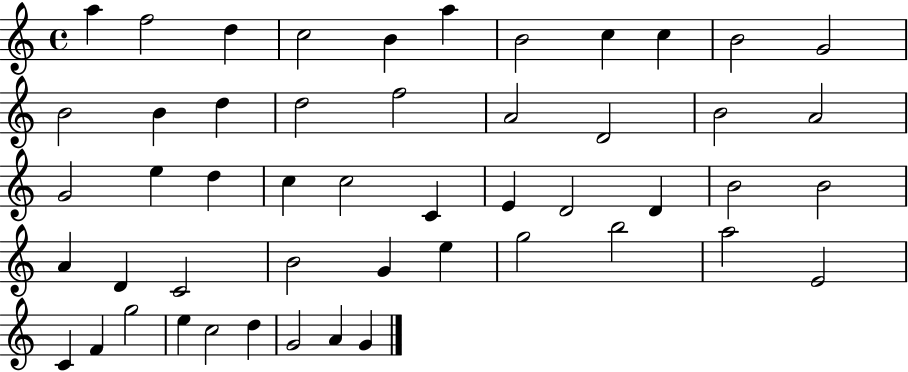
X:1
T:
M:C
L:1/8
K:C
a2 f4 d2 | c4 B2 a2 | B4 c2 c2 | B4 G4 |
B4 B2 d2 | d4 f4 | A4 D4 | B4 A4 |
G4 e2 d2 | c2 c4 C2 | E2 D4 D2 | B4 B4 |
A2 D2 C4 | B4 G2 e2 | g4 b4 | a4 E4 |
C2 F2 g4 | e2 c4 d2 | G4 A2 G2 |]